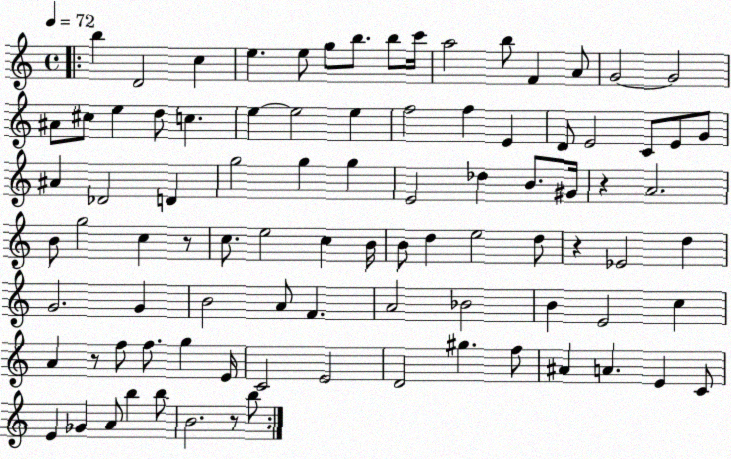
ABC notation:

X:1
T:
M:C
L:1/8
Q:1/4=72
K:C
|: b2 D4 c2 | e3 e g b3/2 b c'/2 | a4 b F2 A | G4- G4 |
^A ^c e2 d =c3 | e2- e4 e2 | f4 f2 E2 | D E4 C E G |
^A2 _D4 =D2 | g4 g2 g2 | E4 _d2 B3/2 ^G/2 | z2 A6 |
B g4 c2 z | c3/2 e4 c2 B/2 | B d2 e4 d | z2 _E4 d2 |
G6 G2 | B4 A F3 | A4 _B4 | B2 E4 c2 |
A2 z f f3/2 g2 E/2 | C4 E4 | D4 ^g3 f | ^A2 =A3 E2 C |
E2 _G2 A b2 b | B6 z b :|